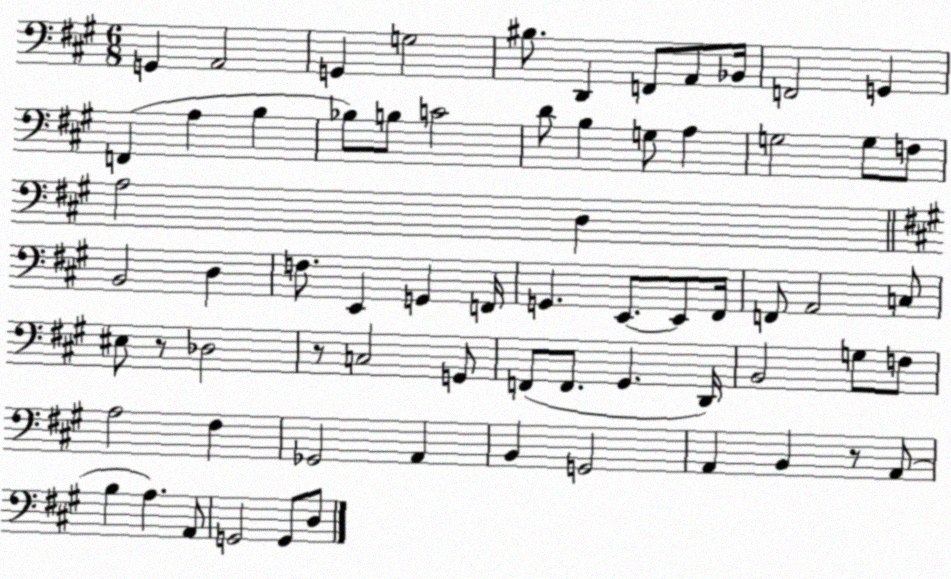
X:1
T:
M:6/8
L:1/8
K:A clef=bass
=G,,2 A,,4 | =G,,2 =G,4 | ^B,3/2 D,,2 =F,, A,, _B,,/2 | =F,,4 =G,,2 |
(=F,,2 A,2 B,2 | _B,) =B, =C4 | D B,2 =G, A,2 | =G,4 =G, =F, |
A,4 D,2 ||
K:A clef=bass
B,,4 D,2 | =F,3/2 E,,2 =G,,2 =F,,/2 | =G,,3 E,,3/2- E,, F,,/2 | =F,, A,,4 =C, |
^E, z _D,4 | z =C,4 =G,, | (=F,, =F,,3/2 G,,3 D,,/2) | B,,4 =G, =F, |
A,4 F,2 | _G,,4 A,,2 | B,,2 =G,,4 | A,,2 B,,2 z (A,, |
B,2 A,3) A,, | =G,,4 =G,, D, |]